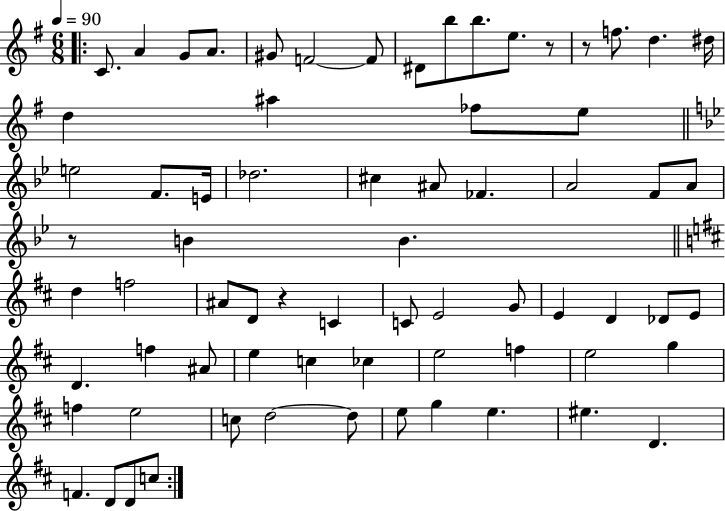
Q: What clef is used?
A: treble